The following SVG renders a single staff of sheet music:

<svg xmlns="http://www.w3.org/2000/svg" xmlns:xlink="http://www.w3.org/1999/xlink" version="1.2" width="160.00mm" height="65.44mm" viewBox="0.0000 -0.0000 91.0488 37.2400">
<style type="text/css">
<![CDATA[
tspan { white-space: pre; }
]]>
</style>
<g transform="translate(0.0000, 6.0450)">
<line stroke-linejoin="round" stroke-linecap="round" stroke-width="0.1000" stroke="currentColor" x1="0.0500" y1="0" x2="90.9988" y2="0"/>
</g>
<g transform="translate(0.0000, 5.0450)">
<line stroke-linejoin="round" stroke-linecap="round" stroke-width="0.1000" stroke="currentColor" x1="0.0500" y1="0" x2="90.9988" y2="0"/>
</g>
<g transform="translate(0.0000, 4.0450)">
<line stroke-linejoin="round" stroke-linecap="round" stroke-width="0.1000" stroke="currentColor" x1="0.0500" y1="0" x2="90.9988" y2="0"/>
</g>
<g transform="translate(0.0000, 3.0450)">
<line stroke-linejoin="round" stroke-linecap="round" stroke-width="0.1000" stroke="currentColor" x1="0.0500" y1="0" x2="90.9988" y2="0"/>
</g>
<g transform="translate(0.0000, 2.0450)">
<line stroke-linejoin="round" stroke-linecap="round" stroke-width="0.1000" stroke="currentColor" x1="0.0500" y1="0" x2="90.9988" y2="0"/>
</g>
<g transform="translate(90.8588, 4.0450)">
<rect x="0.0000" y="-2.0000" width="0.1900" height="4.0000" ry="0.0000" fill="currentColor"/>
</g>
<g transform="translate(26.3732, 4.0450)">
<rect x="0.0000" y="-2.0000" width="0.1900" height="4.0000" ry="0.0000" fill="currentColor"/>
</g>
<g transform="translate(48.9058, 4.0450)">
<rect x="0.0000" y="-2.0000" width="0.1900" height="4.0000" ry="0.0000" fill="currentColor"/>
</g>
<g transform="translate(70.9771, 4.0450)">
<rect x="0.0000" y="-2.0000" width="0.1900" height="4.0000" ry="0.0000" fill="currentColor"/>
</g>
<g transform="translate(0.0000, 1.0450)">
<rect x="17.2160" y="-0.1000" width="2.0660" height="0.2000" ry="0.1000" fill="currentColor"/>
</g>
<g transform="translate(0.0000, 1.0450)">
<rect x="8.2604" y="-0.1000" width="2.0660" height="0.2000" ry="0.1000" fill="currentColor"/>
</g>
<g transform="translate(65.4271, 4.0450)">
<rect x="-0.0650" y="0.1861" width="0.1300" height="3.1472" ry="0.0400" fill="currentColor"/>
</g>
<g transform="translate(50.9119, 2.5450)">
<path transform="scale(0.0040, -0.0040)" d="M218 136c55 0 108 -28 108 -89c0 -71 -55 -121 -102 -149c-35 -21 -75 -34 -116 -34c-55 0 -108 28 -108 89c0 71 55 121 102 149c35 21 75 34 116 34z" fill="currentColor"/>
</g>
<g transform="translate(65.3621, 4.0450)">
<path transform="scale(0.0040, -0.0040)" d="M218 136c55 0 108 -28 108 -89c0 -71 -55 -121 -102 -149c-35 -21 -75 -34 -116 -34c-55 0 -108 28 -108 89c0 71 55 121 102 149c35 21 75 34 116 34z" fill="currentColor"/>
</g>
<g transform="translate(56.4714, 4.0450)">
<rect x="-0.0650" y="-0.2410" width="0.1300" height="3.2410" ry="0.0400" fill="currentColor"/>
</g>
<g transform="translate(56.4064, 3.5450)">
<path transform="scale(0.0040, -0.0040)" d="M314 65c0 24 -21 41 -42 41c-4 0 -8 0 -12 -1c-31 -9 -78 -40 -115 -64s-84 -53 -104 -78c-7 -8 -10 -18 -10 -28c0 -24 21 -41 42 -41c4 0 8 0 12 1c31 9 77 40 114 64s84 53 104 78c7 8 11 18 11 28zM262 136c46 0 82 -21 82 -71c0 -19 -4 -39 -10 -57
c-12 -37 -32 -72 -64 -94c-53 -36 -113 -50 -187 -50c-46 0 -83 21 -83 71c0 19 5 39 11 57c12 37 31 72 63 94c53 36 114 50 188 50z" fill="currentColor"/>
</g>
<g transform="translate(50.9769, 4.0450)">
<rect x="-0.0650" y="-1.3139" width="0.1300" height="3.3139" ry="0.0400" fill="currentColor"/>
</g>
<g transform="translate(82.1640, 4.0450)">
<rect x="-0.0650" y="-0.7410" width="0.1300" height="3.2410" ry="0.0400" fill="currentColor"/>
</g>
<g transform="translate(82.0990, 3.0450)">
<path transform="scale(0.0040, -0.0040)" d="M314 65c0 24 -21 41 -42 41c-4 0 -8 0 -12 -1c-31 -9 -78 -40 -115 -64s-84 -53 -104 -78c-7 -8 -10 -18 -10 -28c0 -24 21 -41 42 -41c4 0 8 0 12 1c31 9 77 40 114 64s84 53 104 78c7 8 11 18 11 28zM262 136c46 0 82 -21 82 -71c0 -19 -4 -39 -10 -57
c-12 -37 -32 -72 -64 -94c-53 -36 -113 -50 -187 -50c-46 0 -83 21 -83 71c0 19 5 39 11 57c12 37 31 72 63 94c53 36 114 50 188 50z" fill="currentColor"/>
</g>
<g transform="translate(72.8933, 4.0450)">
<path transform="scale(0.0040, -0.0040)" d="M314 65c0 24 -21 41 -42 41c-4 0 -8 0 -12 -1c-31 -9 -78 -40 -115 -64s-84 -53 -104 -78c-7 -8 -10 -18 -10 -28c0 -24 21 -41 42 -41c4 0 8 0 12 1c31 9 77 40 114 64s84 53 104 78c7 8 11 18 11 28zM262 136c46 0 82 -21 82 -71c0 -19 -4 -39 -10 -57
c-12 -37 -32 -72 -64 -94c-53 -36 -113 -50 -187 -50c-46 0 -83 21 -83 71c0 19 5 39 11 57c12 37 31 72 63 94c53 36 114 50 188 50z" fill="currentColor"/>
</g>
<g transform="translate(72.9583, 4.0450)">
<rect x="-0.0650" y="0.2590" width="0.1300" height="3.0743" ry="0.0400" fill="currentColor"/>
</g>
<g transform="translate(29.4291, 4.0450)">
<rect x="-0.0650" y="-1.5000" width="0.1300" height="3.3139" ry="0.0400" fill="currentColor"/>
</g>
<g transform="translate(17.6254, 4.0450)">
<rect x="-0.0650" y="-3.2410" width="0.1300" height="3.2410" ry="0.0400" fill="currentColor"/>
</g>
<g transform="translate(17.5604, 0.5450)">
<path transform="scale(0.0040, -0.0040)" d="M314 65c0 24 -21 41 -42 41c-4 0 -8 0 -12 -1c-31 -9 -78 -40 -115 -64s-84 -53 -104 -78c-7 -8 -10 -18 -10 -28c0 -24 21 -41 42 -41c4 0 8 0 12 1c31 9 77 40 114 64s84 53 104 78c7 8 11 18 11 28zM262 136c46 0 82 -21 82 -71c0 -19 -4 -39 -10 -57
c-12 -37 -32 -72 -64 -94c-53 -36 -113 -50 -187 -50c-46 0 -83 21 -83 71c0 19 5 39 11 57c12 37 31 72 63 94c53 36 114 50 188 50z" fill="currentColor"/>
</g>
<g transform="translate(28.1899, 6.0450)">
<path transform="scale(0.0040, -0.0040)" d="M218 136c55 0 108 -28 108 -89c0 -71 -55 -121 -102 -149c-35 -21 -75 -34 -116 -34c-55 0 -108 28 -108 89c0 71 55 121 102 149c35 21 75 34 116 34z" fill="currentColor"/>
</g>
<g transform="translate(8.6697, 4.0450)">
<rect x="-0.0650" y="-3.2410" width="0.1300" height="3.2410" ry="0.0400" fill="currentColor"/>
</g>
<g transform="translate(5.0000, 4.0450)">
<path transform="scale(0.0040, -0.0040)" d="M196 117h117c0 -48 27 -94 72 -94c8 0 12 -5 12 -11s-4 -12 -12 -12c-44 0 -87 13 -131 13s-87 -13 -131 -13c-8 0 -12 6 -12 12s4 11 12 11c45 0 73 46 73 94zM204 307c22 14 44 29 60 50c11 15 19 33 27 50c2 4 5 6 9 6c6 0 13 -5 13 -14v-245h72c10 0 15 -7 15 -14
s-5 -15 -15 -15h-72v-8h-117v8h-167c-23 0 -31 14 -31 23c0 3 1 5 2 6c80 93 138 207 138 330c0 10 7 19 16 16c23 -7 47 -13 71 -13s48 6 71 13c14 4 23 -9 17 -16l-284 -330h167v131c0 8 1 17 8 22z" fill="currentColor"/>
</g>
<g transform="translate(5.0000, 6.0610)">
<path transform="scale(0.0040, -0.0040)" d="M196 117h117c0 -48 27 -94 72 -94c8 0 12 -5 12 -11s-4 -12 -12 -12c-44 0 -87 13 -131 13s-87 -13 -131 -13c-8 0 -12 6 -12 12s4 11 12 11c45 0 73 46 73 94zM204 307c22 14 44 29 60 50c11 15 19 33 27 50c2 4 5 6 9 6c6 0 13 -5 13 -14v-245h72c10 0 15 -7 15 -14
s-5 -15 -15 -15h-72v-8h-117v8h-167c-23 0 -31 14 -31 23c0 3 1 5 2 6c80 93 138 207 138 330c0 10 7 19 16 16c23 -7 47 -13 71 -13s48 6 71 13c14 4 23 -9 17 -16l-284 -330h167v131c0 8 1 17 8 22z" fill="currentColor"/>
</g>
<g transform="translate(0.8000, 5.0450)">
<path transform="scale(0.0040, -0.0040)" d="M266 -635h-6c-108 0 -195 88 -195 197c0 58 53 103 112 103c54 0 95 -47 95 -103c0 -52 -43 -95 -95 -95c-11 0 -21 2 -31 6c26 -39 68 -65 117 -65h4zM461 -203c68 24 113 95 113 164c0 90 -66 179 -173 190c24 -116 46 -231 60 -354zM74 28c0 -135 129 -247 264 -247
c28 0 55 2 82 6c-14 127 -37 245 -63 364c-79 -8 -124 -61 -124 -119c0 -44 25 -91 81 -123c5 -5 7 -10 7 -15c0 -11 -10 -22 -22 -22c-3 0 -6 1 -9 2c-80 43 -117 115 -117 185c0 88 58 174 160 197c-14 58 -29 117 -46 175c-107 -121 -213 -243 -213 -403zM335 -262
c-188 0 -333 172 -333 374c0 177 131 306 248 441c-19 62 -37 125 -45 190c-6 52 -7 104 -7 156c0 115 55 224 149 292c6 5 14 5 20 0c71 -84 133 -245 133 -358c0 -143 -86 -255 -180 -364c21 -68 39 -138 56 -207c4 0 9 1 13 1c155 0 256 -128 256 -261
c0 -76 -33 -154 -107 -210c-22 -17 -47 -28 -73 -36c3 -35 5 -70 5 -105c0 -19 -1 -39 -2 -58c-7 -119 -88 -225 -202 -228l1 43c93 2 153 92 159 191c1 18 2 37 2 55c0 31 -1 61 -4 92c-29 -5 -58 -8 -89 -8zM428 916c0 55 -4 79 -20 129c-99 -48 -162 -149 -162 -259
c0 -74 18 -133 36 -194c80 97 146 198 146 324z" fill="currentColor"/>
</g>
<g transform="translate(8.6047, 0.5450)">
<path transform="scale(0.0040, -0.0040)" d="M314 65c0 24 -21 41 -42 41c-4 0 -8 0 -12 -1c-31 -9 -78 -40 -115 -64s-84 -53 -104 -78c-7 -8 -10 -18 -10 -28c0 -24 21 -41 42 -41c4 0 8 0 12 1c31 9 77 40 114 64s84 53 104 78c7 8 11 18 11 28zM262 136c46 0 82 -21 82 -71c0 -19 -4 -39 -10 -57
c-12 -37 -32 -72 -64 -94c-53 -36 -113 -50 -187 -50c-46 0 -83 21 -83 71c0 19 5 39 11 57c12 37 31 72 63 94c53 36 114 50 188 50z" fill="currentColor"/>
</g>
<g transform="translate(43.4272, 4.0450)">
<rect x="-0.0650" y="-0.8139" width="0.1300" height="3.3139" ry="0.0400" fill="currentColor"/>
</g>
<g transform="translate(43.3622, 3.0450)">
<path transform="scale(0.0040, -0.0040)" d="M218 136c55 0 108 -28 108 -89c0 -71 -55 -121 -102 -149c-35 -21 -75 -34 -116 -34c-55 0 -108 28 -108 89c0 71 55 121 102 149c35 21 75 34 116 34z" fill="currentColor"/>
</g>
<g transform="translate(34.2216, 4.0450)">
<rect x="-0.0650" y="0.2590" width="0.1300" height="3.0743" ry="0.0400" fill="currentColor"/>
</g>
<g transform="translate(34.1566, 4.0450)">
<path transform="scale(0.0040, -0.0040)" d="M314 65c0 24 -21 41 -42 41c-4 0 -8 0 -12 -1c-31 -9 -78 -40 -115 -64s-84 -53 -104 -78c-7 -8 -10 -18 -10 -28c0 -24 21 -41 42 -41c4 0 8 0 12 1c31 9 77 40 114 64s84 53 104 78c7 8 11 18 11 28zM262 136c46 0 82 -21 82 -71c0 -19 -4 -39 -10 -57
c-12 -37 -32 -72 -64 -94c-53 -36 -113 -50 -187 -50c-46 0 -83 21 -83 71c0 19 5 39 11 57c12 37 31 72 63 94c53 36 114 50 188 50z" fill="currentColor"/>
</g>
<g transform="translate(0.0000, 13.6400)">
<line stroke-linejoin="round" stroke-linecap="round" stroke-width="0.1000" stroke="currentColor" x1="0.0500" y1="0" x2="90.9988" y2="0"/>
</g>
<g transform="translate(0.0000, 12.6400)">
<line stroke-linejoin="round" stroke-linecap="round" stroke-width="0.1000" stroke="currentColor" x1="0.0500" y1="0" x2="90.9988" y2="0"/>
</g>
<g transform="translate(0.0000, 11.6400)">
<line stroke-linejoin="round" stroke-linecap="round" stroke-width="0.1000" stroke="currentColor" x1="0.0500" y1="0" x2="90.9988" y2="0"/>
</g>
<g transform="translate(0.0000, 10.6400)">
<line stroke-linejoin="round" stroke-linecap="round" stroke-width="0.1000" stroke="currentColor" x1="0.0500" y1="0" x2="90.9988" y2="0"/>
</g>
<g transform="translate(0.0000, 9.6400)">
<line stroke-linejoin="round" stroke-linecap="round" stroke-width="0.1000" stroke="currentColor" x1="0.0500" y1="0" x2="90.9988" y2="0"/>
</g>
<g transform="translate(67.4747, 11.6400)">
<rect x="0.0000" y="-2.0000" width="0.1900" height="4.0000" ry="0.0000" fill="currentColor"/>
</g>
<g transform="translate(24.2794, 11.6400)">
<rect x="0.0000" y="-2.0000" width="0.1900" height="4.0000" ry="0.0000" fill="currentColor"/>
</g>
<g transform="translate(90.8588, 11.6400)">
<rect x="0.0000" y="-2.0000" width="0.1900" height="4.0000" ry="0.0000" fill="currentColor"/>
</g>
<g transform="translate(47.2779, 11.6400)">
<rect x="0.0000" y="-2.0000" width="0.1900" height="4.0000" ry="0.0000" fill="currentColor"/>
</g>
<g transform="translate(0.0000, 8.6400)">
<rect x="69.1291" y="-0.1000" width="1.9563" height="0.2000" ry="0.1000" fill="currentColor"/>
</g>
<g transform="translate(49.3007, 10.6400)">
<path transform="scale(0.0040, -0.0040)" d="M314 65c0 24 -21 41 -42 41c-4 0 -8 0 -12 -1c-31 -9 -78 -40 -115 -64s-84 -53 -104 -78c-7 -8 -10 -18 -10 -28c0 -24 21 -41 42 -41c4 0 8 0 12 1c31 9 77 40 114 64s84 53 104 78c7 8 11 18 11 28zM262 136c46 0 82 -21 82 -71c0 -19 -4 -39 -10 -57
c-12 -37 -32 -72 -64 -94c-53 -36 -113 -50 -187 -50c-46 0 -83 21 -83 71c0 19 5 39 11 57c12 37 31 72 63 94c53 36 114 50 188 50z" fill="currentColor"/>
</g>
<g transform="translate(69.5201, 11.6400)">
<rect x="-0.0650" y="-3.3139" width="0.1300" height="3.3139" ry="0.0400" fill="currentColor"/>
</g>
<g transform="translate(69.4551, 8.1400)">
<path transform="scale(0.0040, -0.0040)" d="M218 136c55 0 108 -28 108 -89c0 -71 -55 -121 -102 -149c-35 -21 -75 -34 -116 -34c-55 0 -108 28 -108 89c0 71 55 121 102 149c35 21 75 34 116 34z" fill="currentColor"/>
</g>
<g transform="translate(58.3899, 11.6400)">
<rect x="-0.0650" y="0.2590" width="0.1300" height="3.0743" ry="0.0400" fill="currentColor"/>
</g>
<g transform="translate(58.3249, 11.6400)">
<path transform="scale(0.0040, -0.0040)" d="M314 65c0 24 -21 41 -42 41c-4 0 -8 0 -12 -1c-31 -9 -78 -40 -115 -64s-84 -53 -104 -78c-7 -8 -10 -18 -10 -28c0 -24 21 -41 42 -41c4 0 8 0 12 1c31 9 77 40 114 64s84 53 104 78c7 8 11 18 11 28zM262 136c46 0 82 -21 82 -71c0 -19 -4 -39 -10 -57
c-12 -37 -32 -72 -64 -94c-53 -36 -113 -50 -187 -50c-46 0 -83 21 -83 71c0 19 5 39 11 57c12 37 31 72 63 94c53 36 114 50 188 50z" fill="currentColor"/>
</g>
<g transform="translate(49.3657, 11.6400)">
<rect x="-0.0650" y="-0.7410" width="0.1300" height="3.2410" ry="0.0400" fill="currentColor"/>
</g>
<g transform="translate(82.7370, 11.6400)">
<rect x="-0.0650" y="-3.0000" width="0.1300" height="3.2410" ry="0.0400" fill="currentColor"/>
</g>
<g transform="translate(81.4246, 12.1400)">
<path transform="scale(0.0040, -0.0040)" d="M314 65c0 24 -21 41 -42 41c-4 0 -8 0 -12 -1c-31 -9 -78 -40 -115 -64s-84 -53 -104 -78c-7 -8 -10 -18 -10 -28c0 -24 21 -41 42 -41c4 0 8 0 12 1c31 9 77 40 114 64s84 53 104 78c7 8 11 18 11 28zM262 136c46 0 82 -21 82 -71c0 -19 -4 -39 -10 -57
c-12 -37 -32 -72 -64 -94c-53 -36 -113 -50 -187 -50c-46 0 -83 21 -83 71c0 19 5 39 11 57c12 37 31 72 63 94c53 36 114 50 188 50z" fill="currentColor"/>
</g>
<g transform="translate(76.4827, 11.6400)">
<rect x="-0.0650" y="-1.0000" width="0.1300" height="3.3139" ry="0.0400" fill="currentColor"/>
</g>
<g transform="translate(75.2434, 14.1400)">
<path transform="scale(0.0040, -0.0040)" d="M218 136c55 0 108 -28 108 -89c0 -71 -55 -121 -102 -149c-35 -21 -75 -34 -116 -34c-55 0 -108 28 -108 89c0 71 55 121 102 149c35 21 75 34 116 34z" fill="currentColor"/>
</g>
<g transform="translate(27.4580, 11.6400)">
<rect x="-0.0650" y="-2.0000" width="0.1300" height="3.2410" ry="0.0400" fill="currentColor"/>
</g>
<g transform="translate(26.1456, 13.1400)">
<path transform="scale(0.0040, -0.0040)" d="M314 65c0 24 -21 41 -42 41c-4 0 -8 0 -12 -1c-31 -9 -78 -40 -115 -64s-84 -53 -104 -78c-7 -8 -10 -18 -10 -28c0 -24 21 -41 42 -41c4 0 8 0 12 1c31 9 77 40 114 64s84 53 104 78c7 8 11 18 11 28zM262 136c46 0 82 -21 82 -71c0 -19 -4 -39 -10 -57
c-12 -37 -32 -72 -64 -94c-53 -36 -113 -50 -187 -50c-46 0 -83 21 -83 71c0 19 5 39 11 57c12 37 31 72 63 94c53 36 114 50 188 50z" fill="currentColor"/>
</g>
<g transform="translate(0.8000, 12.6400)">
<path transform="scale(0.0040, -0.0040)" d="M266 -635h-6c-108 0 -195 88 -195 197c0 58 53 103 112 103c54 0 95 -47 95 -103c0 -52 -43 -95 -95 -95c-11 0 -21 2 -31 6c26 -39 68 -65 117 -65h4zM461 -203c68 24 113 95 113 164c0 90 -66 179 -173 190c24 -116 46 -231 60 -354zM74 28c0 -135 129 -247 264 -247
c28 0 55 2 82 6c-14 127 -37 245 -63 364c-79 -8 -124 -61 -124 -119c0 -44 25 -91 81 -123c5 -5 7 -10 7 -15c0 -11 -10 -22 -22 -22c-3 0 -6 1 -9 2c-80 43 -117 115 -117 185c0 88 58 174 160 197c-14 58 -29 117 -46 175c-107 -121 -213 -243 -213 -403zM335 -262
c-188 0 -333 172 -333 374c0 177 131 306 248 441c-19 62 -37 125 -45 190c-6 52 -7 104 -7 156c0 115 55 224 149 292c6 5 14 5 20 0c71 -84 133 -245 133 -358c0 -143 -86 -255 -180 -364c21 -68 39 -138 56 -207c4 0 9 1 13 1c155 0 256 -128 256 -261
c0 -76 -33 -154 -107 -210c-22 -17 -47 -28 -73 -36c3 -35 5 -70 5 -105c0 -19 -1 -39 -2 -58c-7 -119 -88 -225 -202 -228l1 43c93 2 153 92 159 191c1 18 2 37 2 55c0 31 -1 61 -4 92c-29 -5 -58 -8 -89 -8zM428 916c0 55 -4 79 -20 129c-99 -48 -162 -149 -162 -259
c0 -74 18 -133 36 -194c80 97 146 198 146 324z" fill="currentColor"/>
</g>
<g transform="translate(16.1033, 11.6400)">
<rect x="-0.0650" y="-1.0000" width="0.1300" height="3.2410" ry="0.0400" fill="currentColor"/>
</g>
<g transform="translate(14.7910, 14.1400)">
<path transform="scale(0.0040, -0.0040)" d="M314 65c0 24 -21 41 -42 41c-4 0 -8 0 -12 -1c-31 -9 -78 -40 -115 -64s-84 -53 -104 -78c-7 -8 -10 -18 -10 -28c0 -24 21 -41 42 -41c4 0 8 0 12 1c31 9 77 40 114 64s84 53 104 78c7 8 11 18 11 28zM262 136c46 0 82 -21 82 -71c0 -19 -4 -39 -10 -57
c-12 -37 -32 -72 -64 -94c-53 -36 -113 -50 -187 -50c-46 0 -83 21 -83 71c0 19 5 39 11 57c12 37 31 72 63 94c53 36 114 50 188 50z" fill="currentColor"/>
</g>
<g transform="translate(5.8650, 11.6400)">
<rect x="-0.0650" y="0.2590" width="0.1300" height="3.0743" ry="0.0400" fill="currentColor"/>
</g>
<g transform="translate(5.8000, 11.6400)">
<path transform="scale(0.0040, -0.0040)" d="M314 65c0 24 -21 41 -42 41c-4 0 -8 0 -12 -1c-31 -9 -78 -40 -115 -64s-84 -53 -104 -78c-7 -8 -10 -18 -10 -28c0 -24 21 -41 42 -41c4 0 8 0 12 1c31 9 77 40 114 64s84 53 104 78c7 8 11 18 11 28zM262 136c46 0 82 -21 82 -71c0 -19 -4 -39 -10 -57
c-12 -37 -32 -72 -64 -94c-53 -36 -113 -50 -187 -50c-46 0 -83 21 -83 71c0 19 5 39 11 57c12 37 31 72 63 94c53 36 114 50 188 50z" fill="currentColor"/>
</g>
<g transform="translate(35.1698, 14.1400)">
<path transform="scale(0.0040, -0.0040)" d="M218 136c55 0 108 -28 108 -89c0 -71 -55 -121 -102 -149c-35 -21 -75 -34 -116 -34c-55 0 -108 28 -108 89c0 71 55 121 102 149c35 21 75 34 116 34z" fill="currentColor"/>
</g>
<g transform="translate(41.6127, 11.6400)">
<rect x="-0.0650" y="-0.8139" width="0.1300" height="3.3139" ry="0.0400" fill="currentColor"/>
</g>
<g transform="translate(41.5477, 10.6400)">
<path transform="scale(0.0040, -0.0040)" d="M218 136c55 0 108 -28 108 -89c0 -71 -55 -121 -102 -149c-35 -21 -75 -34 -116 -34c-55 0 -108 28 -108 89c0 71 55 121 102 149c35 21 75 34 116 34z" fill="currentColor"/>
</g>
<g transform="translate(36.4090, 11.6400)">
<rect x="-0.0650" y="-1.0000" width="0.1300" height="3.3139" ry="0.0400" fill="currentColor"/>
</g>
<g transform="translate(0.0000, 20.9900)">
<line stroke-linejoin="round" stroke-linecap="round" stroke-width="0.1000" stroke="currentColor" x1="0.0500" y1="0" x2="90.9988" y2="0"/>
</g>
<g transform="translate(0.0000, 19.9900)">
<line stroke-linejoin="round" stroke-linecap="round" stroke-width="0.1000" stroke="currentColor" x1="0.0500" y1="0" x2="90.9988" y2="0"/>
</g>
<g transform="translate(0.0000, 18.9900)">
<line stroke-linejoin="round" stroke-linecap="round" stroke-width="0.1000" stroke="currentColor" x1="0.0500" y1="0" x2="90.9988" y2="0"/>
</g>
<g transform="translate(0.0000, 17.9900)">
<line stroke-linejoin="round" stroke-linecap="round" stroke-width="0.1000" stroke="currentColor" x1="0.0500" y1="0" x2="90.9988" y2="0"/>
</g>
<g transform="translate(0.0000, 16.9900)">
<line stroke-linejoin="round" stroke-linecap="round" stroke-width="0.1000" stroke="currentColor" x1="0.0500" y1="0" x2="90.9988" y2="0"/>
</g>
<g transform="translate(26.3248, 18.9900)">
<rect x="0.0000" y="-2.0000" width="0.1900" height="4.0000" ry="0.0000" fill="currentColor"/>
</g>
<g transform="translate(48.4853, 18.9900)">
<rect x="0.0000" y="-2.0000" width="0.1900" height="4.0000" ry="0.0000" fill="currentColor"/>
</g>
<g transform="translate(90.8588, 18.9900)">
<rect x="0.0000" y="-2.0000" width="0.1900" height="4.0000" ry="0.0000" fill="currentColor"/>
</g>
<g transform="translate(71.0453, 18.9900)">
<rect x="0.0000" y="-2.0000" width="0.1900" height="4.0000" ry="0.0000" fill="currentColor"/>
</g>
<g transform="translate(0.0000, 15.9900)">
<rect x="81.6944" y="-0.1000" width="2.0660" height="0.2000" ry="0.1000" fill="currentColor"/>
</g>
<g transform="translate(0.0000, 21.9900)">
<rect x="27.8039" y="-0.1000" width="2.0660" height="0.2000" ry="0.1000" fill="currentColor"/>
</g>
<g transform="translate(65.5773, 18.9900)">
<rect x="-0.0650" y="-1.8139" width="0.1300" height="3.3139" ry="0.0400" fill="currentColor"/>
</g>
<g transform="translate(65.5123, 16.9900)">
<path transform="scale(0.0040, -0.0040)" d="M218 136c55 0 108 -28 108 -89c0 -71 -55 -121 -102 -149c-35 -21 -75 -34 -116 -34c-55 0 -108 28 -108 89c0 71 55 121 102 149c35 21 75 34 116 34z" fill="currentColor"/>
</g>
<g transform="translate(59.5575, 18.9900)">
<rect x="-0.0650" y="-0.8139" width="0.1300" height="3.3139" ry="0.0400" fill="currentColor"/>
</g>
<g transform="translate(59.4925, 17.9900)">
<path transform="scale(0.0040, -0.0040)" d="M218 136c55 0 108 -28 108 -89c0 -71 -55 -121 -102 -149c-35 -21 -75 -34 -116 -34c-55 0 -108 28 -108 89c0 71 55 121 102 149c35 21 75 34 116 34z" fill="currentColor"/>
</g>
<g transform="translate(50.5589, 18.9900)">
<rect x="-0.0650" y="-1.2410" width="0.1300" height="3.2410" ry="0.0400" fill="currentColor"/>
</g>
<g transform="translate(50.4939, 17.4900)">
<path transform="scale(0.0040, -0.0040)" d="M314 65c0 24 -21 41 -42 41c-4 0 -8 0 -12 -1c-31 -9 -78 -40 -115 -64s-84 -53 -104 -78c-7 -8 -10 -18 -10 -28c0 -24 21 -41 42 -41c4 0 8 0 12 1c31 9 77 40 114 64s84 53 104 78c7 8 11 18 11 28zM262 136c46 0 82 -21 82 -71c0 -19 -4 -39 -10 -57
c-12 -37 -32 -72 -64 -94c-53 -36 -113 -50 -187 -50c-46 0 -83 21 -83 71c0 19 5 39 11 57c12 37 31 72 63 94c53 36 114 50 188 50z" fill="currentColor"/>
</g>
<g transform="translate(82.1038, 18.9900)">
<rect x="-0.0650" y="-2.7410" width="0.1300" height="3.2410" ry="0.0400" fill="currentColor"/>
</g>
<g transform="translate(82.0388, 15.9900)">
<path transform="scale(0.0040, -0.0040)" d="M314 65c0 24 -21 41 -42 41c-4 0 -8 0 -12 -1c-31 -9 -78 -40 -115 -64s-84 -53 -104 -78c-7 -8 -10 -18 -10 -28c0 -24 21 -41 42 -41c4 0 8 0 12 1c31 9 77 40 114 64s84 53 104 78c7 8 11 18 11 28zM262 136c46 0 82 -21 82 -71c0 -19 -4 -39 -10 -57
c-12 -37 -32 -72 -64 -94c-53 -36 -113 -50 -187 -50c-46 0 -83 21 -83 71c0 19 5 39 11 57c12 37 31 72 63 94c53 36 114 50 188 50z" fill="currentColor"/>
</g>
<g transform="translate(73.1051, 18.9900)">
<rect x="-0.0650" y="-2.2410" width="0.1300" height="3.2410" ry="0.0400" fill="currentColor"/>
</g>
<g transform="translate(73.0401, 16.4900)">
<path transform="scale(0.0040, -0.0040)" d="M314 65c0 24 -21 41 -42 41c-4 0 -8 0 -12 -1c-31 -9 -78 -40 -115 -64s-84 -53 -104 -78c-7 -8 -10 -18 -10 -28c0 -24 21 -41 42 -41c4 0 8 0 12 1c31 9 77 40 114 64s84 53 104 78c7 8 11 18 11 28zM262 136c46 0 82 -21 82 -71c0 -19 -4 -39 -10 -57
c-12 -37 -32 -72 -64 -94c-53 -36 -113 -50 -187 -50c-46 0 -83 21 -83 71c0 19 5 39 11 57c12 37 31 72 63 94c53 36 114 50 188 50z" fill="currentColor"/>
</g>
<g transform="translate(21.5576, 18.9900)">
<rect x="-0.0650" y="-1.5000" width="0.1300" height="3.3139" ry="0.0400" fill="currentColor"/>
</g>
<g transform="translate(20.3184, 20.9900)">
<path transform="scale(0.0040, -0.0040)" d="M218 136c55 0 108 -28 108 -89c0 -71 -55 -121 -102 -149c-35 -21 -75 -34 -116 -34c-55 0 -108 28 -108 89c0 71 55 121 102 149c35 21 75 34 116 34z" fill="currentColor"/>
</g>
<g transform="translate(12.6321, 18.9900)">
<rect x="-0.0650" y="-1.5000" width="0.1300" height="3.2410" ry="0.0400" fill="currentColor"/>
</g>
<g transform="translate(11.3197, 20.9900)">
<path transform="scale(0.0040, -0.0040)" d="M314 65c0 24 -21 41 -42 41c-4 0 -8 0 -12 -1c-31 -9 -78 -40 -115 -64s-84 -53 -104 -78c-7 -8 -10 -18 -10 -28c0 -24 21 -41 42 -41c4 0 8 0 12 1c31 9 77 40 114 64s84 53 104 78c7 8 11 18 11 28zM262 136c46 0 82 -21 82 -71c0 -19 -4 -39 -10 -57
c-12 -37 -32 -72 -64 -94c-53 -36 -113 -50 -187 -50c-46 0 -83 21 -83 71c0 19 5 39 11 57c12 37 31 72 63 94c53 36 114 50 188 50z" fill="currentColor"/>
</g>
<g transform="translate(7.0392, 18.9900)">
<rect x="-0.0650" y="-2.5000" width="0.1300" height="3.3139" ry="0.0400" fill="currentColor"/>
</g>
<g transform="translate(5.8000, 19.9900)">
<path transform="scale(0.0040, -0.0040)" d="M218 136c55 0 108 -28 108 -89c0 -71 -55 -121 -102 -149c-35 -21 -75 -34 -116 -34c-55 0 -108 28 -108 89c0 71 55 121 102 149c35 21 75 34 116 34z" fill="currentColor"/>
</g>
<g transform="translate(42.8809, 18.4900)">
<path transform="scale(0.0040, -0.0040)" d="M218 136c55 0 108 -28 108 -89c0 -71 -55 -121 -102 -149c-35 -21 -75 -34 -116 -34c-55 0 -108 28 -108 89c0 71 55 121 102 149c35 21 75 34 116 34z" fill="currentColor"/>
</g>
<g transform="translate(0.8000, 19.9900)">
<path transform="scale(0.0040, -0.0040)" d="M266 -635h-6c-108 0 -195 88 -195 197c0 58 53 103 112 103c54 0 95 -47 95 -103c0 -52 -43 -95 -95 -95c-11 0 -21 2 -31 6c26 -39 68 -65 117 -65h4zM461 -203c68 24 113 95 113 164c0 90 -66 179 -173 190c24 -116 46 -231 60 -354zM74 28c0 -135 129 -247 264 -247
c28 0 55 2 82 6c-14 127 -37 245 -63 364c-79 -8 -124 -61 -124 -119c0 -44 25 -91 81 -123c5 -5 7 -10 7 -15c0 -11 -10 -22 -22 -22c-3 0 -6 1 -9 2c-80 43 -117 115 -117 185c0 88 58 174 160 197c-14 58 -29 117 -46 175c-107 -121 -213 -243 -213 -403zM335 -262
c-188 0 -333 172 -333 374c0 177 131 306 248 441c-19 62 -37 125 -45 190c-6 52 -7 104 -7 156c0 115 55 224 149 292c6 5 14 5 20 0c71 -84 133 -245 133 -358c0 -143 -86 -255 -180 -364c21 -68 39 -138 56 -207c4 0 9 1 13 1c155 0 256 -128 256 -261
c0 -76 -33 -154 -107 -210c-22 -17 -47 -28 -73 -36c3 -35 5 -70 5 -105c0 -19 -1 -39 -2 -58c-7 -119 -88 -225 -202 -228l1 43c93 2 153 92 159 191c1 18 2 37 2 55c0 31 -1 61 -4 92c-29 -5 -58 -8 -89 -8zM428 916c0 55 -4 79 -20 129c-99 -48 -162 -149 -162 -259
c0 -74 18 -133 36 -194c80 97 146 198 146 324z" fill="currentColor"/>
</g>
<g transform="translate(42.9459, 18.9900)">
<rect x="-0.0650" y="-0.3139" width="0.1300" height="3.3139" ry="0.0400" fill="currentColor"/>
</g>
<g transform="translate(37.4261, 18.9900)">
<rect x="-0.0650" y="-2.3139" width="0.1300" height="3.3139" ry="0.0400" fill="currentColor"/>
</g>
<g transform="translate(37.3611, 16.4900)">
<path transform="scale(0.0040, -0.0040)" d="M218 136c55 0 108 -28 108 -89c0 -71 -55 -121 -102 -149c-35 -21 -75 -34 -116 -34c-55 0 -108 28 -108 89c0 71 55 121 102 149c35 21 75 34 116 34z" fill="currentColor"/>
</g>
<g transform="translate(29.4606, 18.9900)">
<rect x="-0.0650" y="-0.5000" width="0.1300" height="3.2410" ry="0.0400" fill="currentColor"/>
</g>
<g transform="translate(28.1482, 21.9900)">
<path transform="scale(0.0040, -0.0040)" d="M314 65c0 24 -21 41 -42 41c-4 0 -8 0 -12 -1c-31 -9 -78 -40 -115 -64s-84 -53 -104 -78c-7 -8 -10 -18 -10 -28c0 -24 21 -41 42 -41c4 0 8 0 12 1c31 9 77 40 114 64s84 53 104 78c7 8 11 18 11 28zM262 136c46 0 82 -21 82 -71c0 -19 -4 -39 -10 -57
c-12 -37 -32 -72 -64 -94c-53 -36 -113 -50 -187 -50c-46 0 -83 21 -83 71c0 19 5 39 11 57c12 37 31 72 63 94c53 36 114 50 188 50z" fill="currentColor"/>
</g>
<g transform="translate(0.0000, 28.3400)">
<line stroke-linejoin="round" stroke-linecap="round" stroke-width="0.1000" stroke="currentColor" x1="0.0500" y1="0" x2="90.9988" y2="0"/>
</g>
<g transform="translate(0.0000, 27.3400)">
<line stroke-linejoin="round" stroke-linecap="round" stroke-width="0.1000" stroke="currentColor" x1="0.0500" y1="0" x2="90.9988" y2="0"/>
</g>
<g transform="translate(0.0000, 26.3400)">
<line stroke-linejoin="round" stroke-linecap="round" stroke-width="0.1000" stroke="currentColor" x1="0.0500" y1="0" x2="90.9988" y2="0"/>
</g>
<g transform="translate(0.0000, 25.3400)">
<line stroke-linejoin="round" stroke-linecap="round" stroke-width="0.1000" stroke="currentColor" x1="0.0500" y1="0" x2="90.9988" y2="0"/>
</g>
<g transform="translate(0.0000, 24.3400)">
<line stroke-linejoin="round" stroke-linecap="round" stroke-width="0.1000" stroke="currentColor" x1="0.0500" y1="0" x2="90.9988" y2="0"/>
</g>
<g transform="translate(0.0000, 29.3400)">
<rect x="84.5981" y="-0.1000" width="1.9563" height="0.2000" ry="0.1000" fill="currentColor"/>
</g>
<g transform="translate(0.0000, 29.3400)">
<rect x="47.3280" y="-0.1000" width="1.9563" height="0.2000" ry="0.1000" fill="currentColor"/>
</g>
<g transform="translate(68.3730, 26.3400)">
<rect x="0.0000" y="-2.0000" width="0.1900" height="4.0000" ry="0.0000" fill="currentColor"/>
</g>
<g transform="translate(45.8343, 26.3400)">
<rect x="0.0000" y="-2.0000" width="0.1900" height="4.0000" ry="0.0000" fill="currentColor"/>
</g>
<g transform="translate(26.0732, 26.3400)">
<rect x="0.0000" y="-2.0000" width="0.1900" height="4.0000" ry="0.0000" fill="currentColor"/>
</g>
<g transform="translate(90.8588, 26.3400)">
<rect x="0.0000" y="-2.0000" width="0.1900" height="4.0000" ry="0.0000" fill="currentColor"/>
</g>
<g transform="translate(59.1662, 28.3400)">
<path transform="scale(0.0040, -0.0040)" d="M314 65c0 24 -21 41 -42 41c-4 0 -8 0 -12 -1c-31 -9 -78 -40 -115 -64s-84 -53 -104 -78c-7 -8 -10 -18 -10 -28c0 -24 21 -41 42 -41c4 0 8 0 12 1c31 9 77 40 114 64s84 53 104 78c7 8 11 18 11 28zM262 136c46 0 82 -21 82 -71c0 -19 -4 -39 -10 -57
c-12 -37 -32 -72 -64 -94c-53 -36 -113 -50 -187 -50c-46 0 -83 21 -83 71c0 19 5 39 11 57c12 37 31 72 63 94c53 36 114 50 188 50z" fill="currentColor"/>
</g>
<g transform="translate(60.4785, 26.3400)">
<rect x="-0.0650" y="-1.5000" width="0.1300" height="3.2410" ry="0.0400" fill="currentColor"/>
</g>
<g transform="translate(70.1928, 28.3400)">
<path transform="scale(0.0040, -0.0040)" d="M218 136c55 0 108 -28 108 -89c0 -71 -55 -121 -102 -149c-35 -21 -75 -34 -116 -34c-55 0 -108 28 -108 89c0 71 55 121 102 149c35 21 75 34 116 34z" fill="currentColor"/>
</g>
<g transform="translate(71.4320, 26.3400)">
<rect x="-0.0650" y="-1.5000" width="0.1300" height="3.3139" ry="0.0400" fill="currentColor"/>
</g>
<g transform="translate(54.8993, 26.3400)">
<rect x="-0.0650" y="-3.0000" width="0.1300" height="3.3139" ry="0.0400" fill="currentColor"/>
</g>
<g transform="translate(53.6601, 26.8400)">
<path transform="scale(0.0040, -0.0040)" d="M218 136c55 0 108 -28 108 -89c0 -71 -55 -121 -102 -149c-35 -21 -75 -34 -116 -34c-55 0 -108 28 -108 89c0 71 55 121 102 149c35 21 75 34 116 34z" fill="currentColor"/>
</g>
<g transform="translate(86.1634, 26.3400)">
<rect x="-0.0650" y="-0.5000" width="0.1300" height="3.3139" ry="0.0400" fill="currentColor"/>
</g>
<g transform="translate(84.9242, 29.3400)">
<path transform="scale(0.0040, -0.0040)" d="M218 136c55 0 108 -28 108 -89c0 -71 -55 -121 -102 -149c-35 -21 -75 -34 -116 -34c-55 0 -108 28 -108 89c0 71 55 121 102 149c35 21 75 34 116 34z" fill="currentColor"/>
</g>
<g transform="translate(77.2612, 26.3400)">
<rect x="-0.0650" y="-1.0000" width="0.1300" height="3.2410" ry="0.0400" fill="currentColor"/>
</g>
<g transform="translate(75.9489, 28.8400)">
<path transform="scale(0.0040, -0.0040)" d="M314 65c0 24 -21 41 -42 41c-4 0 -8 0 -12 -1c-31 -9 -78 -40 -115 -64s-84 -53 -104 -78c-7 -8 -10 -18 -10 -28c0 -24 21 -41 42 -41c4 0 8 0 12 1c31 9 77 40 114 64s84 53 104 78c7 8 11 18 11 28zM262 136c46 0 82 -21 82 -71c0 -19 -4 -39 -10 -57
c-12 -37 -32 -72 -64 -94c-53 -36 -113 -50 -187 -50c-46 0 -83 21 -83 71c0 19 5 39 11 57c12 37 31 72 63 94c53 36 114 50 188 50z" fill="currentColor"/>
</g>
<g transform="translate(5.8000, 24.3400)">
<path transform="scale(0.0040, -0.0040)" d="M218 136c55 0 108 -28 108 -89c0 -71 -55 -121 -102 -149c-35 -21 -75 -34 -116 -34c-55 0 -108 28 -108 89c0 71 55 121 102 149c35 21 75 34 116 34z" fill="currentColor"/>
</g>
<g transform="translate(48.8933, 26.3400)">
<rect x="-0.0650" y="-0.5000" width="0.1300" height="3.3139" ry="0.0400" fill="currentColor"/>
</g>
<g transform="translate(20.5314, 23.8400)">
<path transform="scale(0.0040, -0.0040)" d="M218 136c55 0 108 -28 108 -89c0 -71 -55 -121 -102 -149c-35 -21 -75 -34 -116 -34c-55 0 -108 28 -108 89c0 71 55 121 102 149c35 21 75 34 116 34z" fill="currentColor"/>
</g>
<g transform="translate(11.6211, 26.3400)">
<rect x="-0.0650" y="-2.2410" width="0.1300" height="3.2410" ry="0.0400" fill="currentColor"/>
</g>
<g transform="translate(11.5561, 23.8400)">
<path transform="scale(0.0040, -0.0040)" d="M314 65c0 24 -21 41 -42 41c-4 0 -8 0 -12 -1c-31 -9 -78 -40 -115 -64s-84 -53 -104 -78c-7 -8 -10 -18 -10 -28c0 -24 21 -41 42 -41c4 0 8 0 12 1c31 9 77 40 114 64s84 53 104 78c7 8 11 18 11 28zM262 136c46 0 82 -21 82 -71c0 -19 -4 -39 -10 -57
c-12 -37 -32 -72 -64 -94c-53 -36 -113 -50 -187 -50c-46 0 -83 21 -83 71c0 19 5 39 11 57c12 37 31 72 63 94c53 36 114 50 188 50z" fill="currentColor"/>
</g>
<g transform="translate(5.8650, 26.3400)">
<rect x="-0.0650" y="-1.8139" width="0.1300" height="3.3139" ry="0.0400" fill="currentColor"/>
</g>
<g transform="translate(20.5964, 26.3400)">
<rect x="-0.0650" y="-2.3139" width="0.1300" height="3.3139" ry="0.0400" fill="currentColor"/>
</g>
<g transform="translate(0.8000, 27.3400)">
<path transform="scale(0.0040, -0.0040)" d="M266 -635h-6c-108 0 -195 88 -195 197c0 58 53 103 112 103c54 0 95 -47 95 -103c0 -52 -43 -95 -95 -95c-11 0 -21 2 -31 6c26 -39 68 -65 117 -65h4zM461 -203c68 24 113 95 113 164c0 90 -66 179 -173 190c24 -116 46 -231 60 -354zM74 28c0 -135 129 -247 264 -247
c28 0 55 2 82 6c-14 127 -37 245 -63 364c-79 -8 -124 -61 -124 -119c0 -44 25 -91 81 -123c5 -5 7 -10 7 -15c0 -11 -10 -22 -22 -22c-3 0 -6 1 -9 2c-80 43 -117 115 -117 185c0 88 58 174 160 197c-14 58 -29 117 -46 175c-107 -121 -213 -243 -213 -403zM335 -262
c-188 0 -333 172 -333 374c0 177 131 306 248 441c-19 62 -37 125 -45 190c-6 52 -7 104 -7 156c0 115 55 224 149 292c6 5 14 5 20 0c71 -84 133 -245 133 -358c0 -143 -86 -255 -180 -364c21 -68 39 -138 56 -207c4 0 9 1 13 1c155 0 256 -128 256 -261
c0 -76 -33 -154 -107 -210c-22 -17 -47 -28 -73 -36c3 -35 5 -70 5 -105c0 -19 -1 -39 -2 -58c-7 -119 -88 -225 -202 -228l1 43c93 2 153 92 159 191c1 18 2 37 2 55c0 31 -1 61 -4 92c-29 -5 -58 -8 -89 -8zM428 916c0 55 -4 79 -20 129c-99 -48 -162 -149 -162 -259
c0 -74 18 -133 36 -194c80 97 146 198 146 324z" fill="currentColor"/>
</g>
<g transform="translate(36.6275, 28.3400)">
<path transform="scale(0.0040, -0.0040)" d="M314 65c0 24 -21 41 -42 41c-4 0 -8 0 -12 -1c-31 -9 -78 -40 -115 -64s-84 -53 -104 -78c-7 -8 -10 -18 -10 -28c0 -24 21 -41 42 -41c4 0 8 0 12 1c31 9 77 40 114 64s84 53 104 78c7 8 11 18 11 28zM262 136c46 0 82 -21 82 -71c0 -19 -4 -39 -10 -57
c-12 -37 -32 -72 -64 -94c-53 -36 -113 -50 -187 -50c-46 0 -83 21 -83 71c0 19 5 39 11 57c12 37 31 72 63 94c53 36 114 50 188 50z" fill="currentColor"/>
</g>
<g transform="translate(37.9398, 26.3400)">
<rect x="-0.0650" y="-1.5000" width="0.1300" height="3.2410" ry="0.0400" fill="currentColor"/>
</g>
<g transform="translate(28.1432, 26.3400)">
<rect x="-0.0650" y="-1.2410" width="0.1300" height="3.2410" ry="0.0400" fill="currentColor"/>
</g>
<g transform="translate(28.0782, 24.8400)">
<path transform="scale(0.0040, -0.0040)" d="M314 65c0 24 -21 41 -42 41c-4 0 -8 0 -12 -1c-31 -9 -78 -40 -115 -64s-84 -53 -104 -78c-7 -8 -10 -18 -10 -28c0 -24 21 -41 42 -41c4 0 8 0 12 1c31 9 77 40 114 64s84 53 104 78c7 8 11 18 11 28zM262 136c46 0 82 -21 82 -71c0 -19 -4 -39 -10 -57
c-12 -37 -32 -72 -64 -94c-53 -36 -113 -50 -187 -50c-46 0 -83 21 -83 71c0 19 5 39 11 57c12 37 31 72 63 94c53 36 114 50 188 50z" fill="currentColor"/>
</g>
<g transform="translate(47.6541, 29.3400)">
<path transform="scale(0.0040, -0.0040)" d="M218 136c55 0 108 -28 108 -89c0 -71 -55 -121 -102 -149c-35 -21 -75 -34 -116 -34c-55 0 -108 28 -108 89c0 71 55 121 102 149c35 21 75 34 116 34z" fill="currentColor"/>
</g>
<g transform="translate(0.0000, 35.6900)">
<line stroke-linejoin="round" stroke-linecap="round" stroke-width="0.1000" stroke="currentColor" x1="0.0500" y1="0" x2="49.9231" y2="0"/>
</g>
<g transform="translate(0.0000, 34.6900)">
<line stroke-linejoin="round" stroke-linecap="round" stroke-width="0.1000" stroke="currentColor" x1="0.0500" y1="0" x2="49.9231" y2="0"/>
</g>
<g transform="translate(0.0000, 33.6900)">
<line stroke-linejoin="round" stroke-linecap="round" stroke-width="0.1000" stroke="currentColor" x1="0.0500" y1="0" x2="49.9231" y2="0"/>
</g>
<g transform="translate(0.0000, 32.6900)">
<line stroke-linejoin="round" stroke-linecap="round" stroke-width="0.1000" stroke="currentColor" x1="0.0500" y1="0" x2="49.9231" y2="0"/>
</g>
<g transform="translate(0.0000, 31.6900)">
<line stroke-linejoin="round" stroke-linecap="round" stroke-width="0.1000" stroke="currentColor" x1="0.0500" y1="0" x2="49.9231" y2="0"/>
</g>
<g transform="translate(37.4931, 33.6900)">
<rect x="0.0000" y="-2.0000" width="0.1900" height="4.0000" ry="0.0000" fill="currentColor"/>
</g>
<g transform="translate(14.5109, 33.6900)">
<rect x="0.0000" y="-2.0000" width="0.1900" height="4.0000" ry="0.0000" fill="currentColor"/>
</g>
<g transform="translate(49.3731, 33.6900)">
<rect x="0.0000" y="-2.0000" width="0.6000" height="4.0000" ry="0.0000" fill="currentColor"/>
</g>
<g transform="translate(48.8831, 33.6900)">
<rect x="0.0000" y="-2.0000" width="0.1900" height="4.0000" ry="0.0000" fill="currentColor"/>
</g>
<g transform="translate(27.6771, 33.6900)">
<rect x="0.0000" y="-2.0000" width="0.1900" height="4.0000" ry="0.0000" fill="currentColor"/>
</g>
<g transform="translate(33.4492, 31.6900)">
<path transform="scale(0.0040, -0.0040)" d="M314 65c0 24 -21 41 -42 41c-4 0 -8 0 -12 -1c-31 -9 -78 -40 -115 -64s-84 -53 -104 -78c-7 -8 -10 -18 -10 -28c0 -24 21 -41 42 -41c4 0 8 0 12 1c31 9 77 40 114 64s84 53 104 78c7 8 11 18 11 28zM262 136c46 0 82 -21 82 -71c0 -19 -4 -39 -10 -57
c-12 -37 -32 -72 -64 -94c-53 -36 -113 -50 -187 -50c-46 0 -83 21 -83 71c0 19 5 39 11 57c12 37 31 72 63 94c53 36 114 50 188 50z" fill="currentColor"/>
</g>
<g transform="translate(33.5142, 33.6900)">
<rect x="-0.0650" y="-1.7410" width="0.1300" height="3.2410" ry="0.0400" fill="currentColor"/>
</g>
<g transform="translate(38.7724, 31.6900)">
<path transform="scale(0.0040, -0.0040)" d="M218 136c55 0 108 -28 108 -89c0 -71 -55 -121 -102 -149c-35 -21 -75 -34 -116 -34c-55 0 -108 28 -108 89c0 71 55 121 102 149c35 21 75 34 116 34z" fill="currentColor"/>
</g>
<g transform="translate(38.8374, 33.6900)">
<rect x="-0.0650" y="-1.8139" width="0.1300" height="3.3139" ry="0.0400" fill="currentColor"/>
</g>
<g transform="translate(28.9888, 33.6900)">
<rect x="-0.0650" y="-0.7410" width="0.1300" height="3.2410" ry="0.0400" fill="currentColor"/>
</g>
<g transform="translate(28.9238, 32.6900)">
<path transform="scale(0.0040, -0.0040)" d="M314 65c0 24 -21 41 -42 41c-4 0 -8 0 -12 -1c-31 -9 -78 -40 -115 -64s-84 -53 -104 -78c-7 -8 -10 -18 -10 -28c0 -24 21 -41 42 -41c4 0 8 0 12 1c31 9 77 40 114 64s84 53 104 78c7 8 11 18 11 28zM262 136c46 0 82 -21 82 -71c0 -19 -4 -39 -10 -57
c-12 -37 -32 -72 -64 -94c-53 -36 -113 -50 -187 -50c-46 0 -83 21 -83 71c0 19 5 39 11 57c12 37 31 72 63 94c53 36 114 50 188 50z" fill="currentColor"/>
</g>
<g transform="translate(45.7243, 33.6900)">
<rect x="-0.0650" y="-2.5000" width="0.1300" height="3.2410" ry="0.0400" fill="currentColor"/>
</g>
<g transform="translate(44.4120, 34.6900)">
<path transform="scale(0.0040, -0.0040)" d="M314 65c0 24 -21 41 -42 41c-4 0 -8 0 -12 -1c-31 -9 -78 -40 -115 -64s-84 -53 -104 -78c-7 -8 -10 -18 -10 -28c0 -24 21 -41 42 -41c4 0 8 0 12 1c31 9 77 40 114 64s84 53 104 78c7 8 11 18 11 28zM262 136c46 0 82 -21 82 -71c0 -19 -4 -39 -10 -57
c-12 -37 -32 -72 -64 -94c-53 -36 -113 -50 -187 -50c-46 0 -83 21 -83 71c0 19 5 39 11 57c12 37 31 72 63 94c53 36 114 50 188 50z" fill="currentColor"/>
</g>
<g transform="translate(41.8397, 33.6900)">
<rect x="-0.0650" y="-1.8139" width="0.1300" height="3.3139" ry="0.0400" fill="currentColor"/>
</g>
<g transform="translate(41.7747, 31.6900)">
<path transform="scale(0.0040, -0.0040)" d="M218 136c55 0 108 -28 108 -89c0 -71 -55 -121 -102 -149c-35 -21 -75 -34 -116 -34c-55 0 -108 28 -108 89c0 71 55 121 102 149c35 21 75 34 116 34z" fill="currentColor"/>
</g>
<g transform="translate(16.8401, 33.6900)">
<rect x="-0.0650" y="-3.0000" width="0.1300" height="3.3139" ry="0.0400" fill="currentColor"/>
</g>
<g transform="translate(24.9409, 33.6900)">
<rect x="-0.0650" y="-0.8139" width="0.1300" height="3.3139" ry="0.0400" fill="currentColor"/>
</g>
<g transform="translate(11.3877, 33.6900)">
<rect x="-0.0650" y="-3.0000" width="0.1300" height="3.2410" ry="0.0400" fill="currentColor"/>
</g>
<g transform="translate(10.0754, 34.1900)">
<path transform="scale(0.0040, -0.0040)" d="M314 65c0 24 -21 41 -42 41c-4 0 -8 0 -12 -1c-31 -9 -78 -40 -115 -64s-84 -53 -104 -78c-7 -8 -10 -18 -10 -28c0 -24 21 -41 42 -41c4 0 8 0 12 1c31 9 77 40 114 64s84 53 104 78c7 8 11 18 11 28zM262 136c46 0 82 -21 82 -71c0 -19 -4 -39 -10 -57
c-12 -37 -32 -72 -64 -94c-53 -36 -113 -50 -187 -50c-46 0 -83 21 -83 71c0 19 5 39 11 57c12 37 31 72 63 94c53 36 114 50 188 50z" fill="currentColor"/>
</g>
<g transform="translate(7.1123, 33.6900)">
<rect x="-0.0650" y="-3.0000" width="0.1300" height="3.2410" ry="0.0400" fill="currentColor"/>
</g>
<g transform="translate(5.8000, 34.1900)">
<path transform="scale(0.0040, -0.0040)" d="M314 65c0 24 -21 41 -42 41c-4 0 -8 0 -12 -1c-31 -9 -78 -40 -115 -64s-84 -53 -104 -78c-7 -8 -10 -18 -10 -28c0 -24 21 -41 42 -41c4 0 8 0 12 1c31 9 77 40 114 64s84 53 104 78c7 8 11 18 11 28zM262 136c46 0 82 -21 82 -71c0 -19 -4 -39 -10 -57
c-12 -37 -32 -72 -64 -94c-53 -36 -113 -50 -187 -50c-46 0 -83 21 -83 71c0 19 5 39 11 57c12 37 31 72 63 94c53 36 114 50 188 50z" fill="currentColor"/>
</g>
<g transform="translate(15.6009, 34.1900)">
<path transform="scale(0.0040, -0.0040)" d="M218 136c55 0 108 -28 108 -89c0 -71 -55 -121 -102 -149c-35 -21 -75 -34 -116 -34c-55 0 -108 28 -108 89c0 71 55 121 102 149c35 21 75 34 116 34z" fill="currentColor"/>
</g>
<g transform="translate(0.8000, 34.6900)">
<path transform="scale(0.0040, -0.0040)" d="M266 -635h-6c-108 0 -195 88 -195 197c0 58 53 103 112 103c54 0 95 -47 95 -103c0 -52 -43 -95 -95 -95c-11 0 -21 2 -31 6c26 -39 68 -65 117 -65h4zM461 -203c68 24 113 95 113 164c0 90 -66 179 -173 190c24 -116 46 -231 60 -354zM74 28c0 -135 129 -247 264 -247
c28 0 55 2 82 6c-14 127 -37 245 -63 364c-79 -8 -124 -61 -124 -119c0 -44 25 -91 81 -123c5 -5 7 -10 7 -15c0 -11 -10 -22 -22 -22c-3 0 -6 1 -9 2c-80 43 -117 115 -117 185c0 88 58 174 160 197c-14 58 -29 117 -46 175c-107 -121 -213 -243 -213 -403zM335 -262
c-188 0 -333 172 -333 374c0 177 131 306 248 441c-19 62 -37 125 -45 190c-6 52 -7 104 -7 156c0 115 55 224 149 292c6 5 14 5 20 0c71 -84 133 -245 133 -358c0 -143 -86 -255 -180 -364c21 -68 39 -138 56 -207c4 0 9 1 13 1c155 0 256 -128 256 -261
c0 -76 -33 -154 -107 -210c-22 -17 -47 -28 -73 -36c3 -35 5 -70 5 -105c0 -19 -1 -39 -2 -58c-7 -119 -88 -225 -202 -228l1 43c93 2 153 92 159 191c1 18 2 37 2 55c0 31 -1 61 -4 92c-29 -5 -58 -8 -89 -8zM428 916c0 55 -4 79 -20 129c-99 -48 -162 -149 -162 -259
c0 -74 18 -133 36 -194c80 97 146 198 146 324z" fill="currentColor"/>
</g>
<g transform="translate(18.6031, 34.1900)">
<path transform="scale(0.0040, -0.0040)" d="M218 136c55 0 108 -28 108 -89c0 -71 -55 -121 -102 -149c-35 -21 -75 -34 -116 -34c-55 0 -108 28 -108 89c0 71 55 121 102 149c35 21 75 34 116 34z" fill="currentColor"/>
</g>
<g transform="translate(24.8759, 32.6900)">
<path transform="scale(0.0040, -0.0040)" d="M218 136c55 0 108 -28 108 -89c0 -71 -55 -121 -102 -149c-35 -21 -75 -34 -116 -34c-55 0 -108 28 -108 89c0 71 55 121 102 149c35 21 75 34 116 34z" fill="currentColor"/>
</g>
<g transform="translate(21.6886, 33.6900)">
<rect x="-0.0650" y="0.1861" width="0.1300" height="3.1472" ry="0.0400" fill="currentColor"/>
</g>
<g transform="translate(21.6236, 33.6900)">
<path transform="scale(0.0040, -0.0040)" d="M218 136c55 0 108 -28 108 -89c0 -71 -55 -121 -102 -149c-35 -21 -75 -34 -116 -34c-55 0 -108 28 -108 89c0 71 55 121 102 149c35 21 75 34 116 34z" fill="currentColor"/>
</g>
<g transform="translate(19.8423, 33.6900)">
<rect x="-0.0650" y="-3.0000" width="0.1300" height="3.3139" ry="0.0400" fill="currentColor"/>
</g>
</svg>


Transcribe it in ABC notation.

X:1
T:
M:4/4
L:1/8
K:C
b4 b4 | E2 B4 d2 | e2 c4 B2 | B4 d4 |
B4 D4 | F4 D2 d2 | d4 B4 | b2 D2 A4 |
G2 E4 E2 | C4 g2 c2 | e4 d2 f2 | g4 a4 |
f2 g4 g2 | e4 E4 | C2 A2 E4 | E2 D4 C2 |
A4 A4 | A2 A2 B2 d2 | d4 f4 | f2 f2 G4 |]